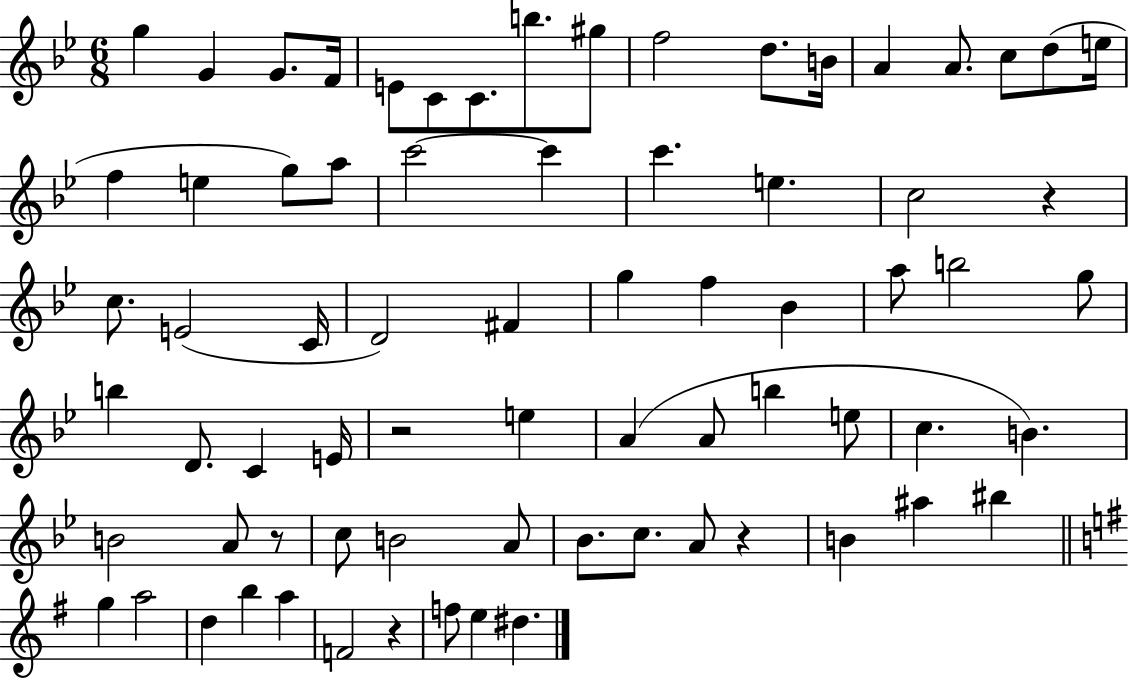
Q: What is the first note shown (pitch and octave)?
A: G5